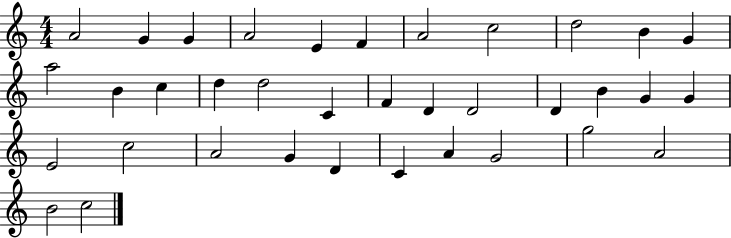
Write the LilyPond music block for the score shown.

{
  \clef treble
  \numericTimeSignature
  \time 4/4
  \key c \major
  a'2 g'4 g'4 | a'2 e'4 f'4 | a'2 c''2 | d''2 b'4 g'4 | \break a''2 b'4 c''4 | d''4 d''2 c'4 | f'4 d'4 d'2 | d'4 b'4 g'4 g'4 | \break e'2 c''2 | a'2 g'4 d'4 | c'4 a'4 g'2 | g''2 a'2 | \break b'2 c''2 | \bar "|."
}